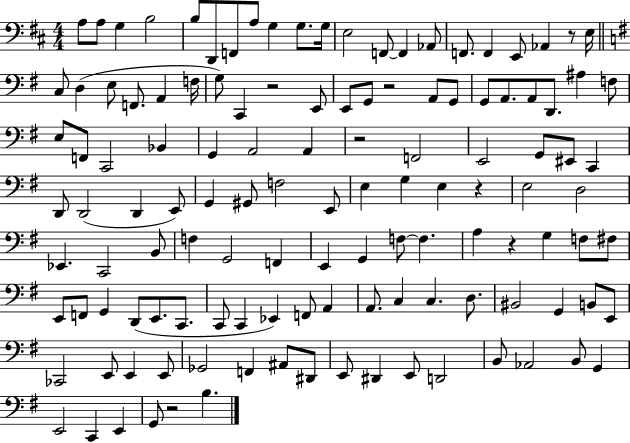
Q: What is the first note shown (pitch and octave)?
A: A3